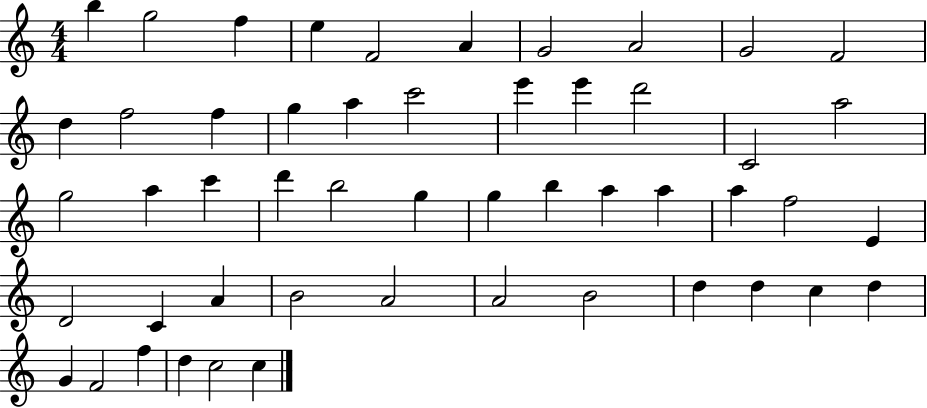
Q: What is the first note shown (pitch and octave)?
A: B5